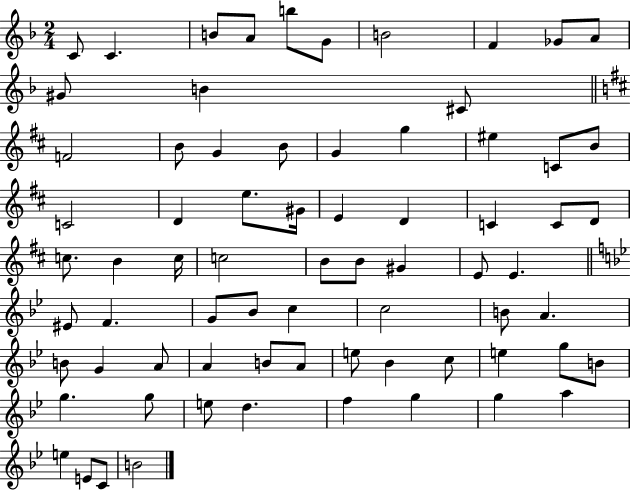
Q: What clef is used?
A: treble